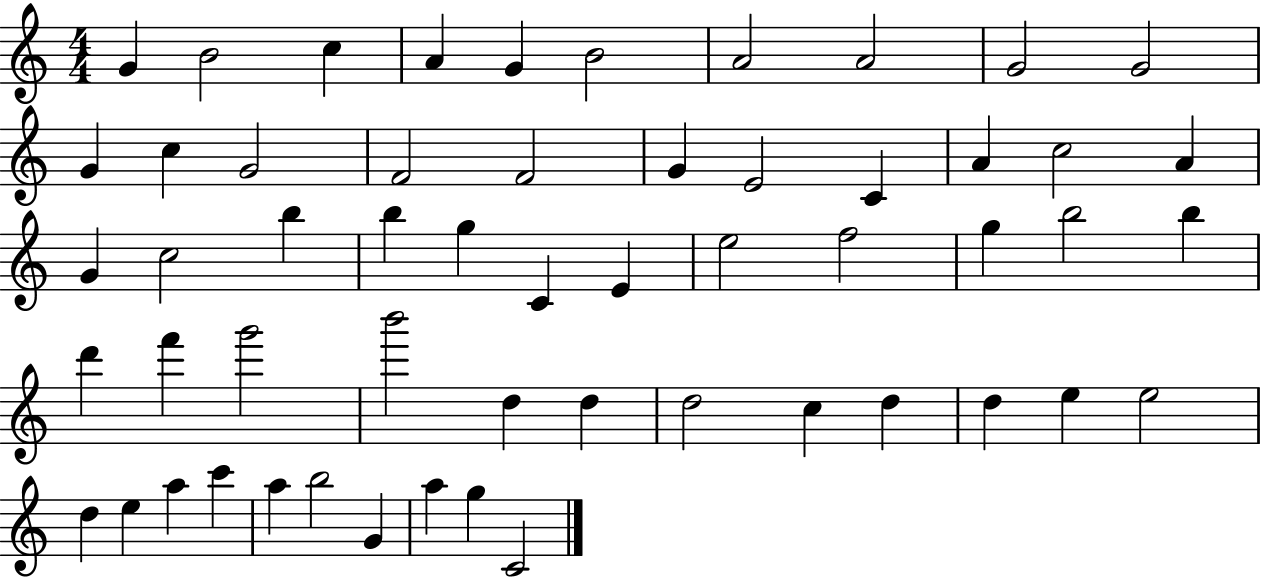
{
  \clef treble
  \numericTimeSignature
  \time 4/4
  \key c \major
  g'4 b'2 c''4 | a'4 g'4 b'2 | a'2 a'2 | g'2 g'2 | \break g'4 c''4 g'2 | f'2 f'2 | g'4 e'2 c'4 | a'4 c''2 a'4 | \break g'4 c''2 b''4 | b''4 g''4 c'4 e'4 | e''2 f''2 | g''4 b''2 b''4 | \break d'''4 f'''4 g'''2 | b'''2 d''4 d''4 | d''2 c''4 d''4 | d''4 e''4 e''2 | \break d''4 e''4 a''4 c'''4 | a''4 b''2 g'4 | a''4 g''4 c'2 | \bar "|."
}